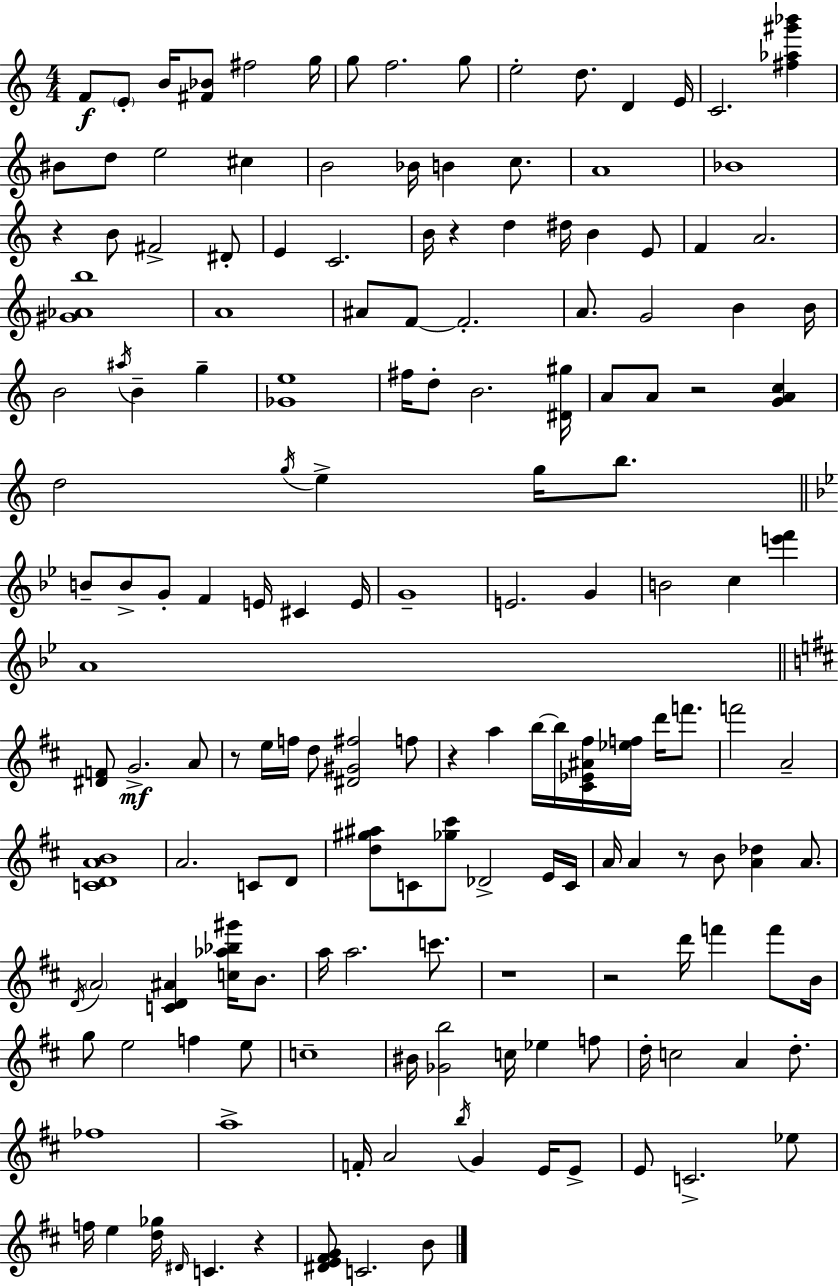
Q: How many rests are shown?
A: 9